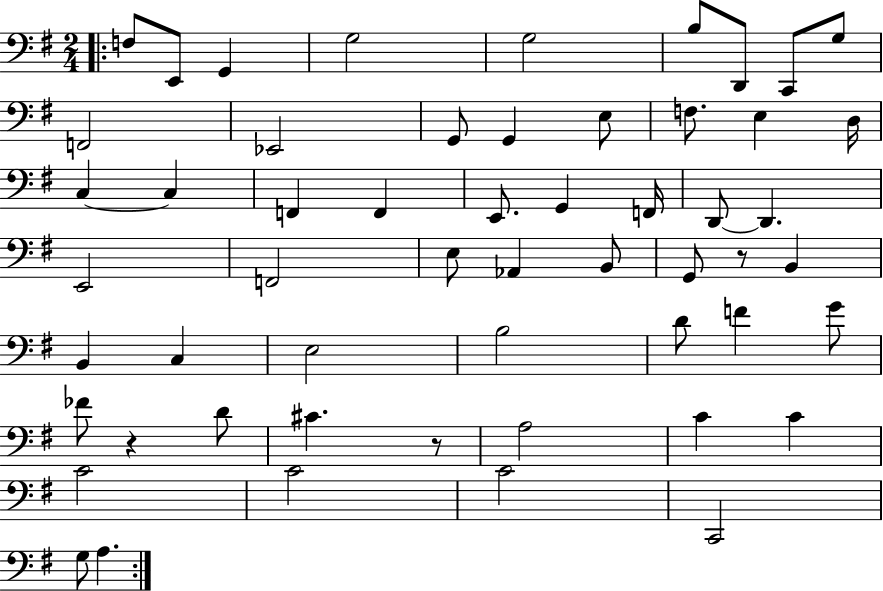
{
  \clef bass
  \numericTimeSignature
  \time 2/4
  \key g \major
  \repeat volta 2 { \bar ".|:" f8 e,8 g,4 | g2 | g2 | b8 d,8 c,8 g8 | \break f,2 | ees,2 | g,8 g,4 e8 | f8. e4 d16 | \break c4~ c4 | f,4 f,4 | e,8. g,4 f,16 | d,8~ d,4. | \break e,2 | f,2 | e8 aes,4 b,8 | g,8 r8 b,4 | \break b,4 c4 | e2 | b2 | d'8 f'4 g'8 | \break fes'8 r4 d'8 | cis'4. r8 | a2 | c'4 c'4 | \break c'2 | c'2 | c'2 | c,2 | \break g8 a4. | }
}